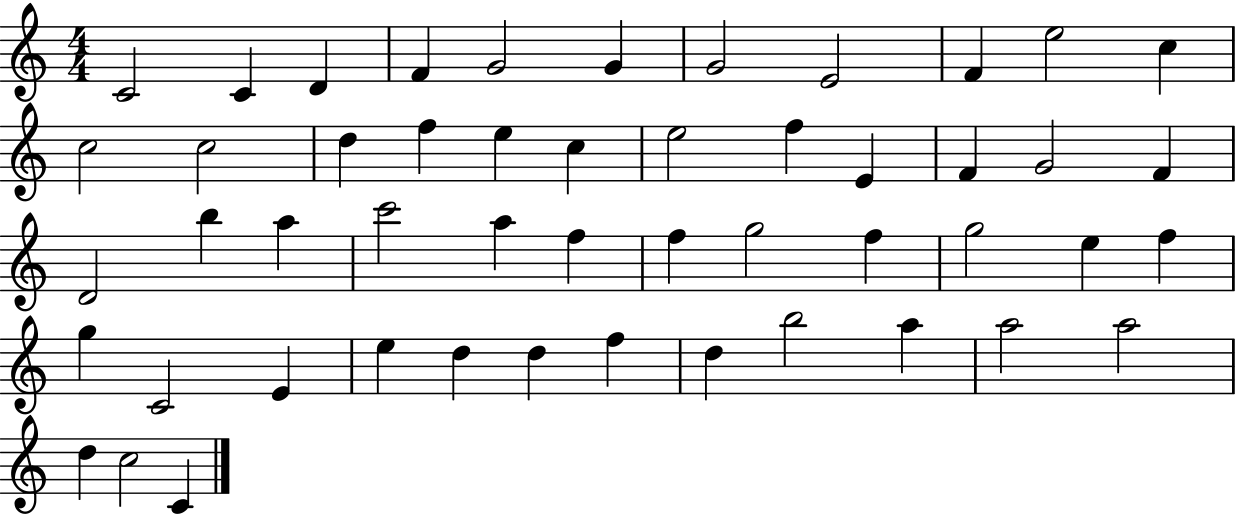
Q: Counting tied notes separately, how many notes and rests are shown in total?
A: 50